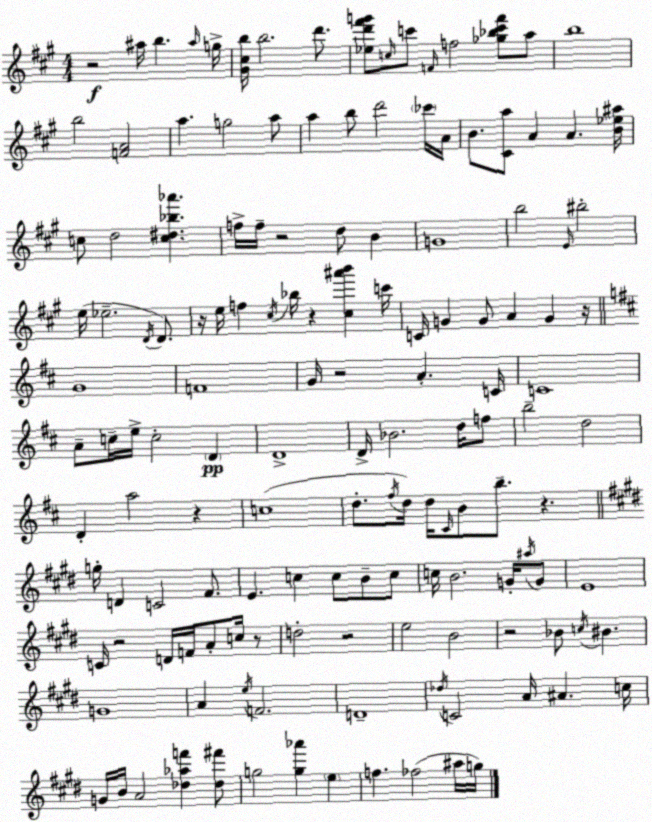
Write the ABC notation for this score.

X:1
T:
M:4/4
L:1/8
K:A
!f!z4 ^a/2 b3 {^a/2} !accent!=g/2 | [Gcb]/2 b6 d'3/2 | [_ed'f'=g'] {=c/2} =c' {=F/2} =f4 [_g_b=c'^f'] a | b8 |
b4 [=FA]4 | a3 =g4 a | a2 b d'4 _c'/2 A/2 | B3/2 [Ca] A2 A3 [B_e^a]/2 |
=c d4 [=c^d_b_a']3 | !accent!=f/2 !tenuto!=f/2 z4 d B2 | =G8 | b4 {E/2} .^b4 |
(e/2 !tenuto!_e6 {/D/2} D3/2) | z/2 e/2 =f2 {/c/2} _b/2 z2 [c^a'=b']2 =c'/2 | =C/2 =G2 =G A2 =G2 z/2 ||
K:D
G8 | =F8 | G/2 z4 .A3 =C/2 | =C8 |
!tenuto!A !tenuto!=c/2 !accent!e/2 .=c4 !pp!D2 | !accent!D8 | !accent!D/2 _B6 d/2 =f | !tenuto!b4 d4 |
.D2 a4 z2 | (=c8 | .d3/2 {/f/2} d/2) d/2 {C/2} B !tenuto!b3/2 z3 ||
K:E
.=g/2 =D2 =C4 F3/2 | E3 =c2 =c !tenuto!B =c | =c/2 B6 .=G/2 {/^a/2} =G | E8 |
=C/2 z4 =D/2 =F/2 .A =c/2 z | .=d4 z4 | e4 B4 | z4 _B {/=c/2} ^B3 |
=G8 | A2 {/e/2} =F6 | !tenuto!=D8 | {/_d/2} =C4 A/2 ^A3 =c/2 |
=G/2 B/2 A4 [_d_a=f']2 [_d^f'] | =g4 [=g_a']2 e2 | =f3 (_f4 ^a/2 =g/2) |]